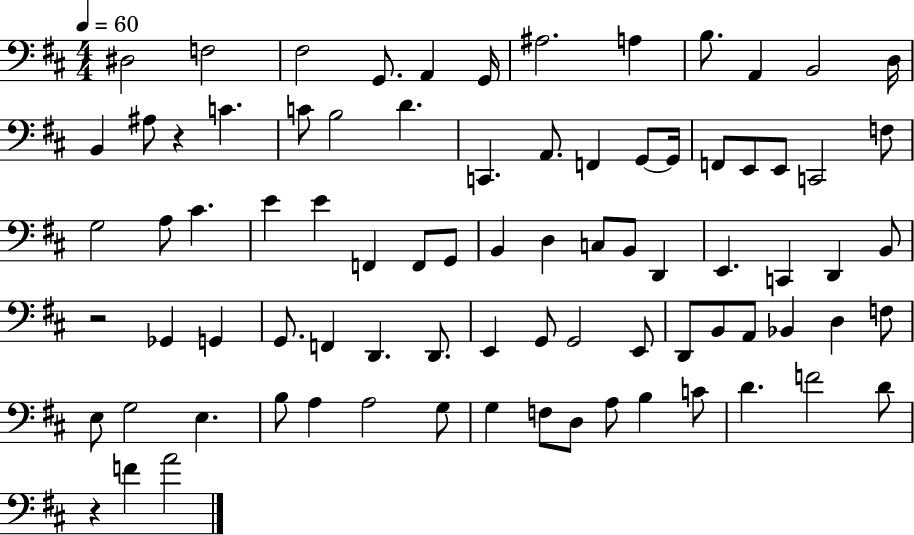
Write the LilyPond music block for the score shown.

{
  \clef bass
  \numericTimeSignature
  \time 4/4
  \key d \major
  \tempo 4 = 60
  dis2 f2 | fis2 g,8. a,4 g,16 | ais2. a4 | b8. a,4 b,2 d16 | \break b,4 ais8 r4 c'4. | c'8 b2 d'4. | c,4. a,8. f,4 g,8~ g,16 | f,8 e,8 e,8 c,2 f8 | \break g2 a8 cis'4. | e'4 e'4 f,4 f,8 g,8 | b,4 d4 c8 b,8 d,4 | e,4. c,4 d,4 b,8 | \break r2 ges,4 g,4 | g,8. f,4 d,4. d,8. | e,4 g,8 g,2 e,8 | d,8 b,8 a,8 bes,4 d4 f8 | \break e8 g2 e4. | b8 a4 a2 g8 | g4 f8 d8 a8 b4 c'8 | d'4. f'2 d'8 | \break r4 f'4 a'2 | \bar "|."
}